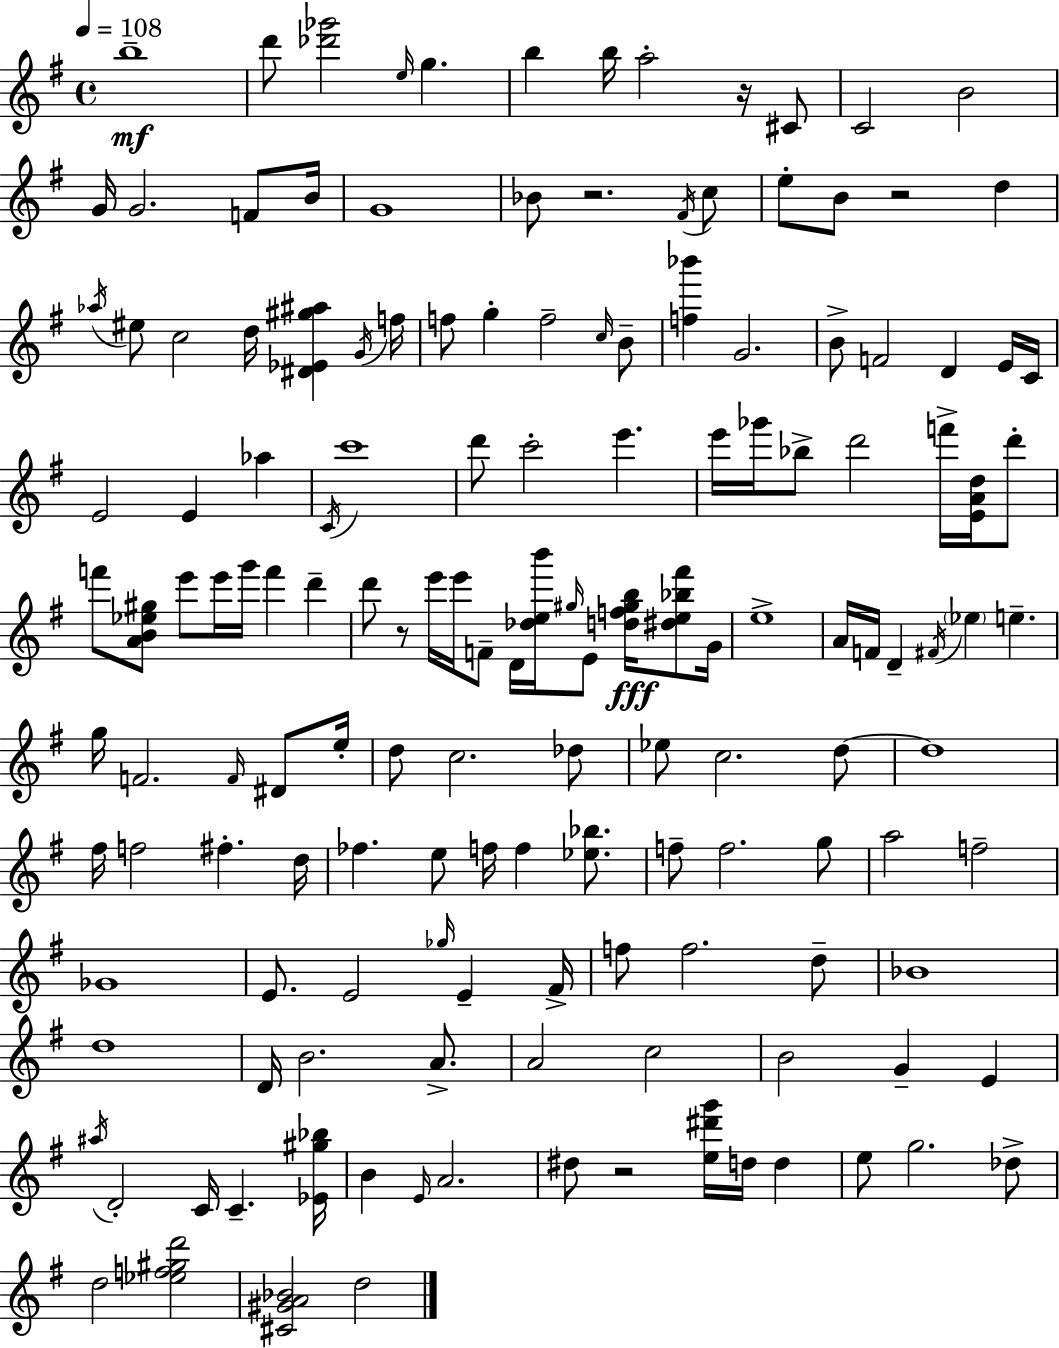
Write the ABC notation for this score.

X:1
T:
M:C
L:1/8
Q:1/4=108
K:Em
!mf!!tenuto!b8 | d' [_d'_g']4 {e/2} =g3 | b2 b/2 .a4 z/2 ^C | C4 B4 |
G/2 G6 =F B/2 | G8 | _B z6 {/F/2} c | .e B z4 d2 |
{/_a/2} ^e c4 d/2 [^D_E^g^a]2 {/=G/2} =f/2 | =f .g2 !tenuto!=f4 {c/2} !tenuto!B | [=f_b']2 G6 | !accent!B =F4 D2 E/2 C/2 |
E4 E2 _a2 | {/C/2} c'8 | d' .c'4 e'3 | e'/2 _g'/2 !accent!_b d'4 !accent!=f'/2 [EAd]/2 .d' |
=f' [AB_e^g] =e' =e'/2 =g'/2 =f'2 !tenuto!d'2 | d' z e'/2 e'/2 !tenuto!=F D/2 [_deb']/2 {^g/2} E !fff![=d=f^gb]/2 [^de_b^f'] =G/2 | !accent!e8 | A/2 =F/2 !tenuto!D2 {/^F/2} _e2 !tenuto!=e3 |
g/2 =F6 {=F/2} ^D .e/2 | d c6 _d | _e c6 d- | d8 |
f/2 =f4 .^f3 d/2 | _f3 e =f/2 =f2 [_e_b]3/2 | !tenuto!=f =f6 g | a4 !tenuto!=f4 |
_G8 | E3/2 E4 {_g/2} !tenuto!E2 !accent!F/2 | =f =f6 !tenuto!d | _B8 |
d8 | D/2 B6 !accent!A3/2 | A4 c4 | B4 !tenuto!G2 E2 |
{/^a/2} .D4 C/2 !tenuto!C3 [_E^g_b]/2 | B2 {E/2} A6 | ^d z4 [e^d'g']/2 =d/2 =d2 | e g6 !accent!_d |
d4 [_e=f^gd']4 | [^C^GA_B]4 d4 |]